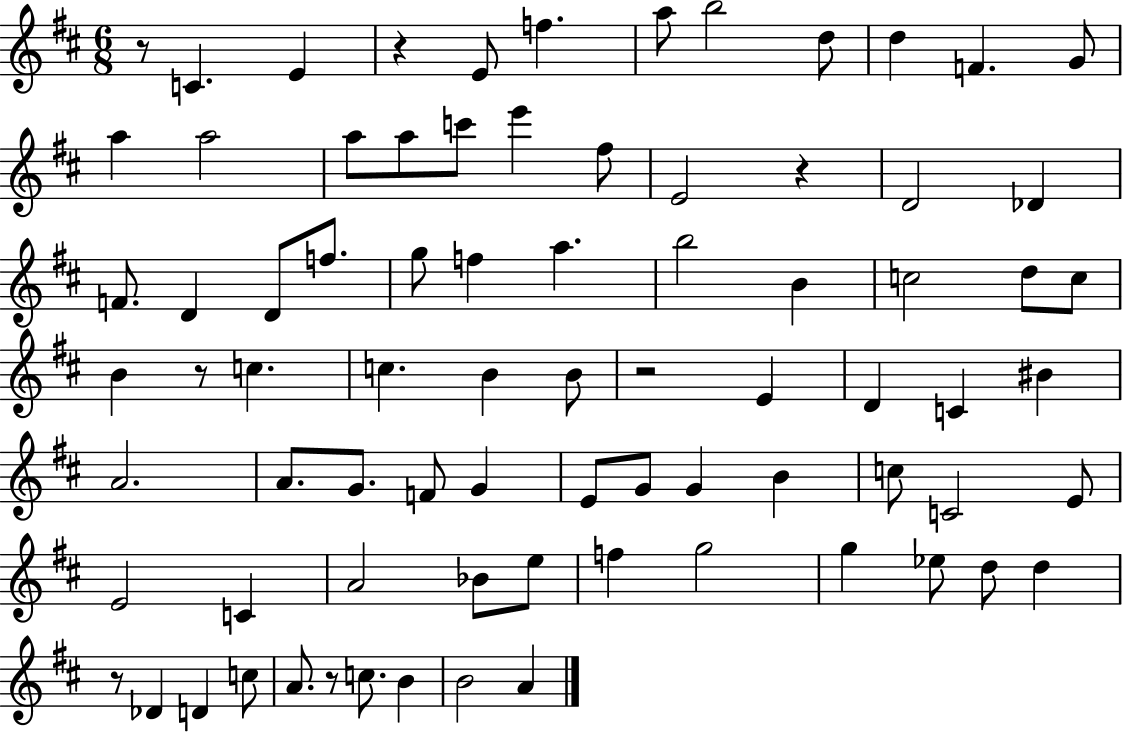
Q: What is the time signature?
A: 6/8